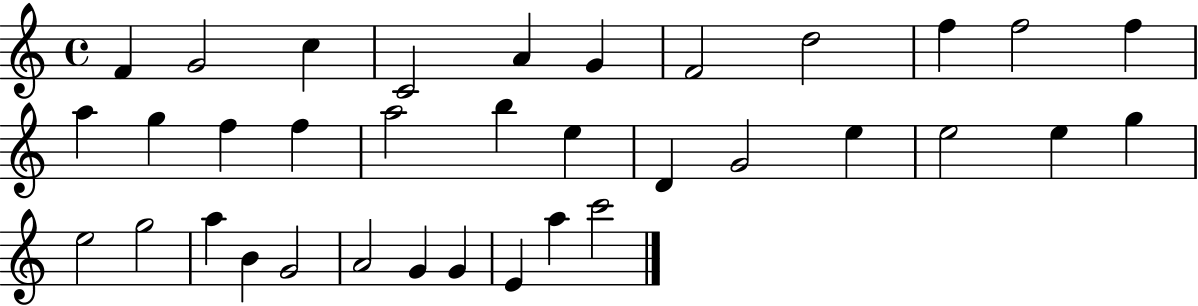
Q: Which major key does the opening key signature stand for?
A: C major